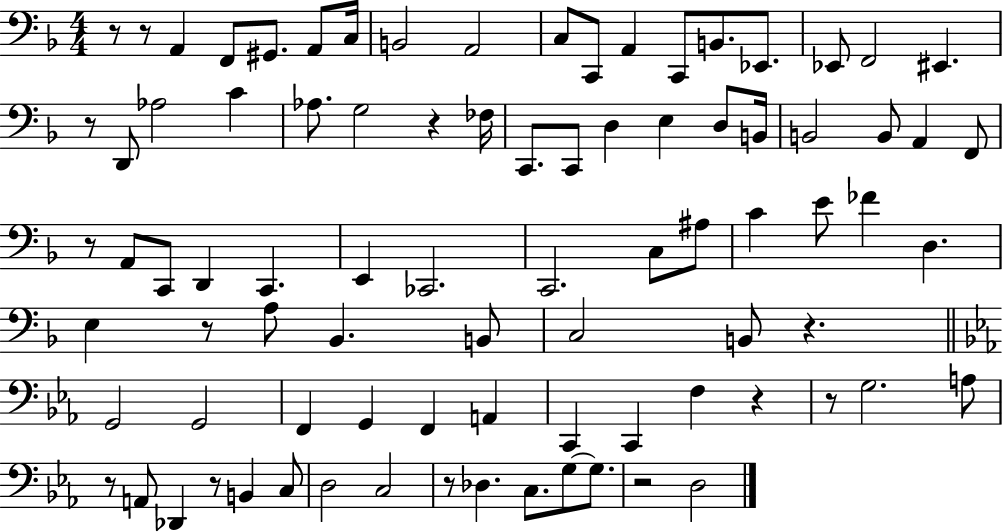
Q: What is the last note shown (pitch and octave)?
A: D3